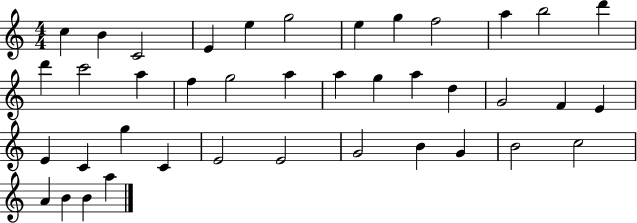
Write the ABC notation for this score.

X:1
T:
M:4/4
L:1/8
K:C
c2 B2 C4 | E2 e2 g4 | e2 g2 f4 | a2 b4 d'2 |
d'2 c'4 a2 | f2 g4 a2 | a2 g2 a2 d2 | G4 F2 E2 |
E2 C2 g2 C2 | E4 E4 | G4 B2 G2 | B4 c4 |
A2 B2 B2 a2 |]